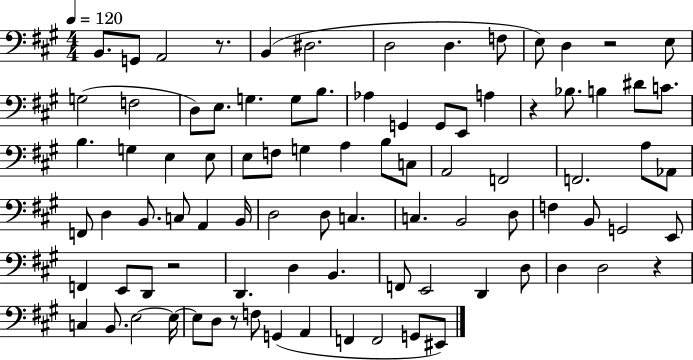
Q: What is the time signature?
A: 4/4